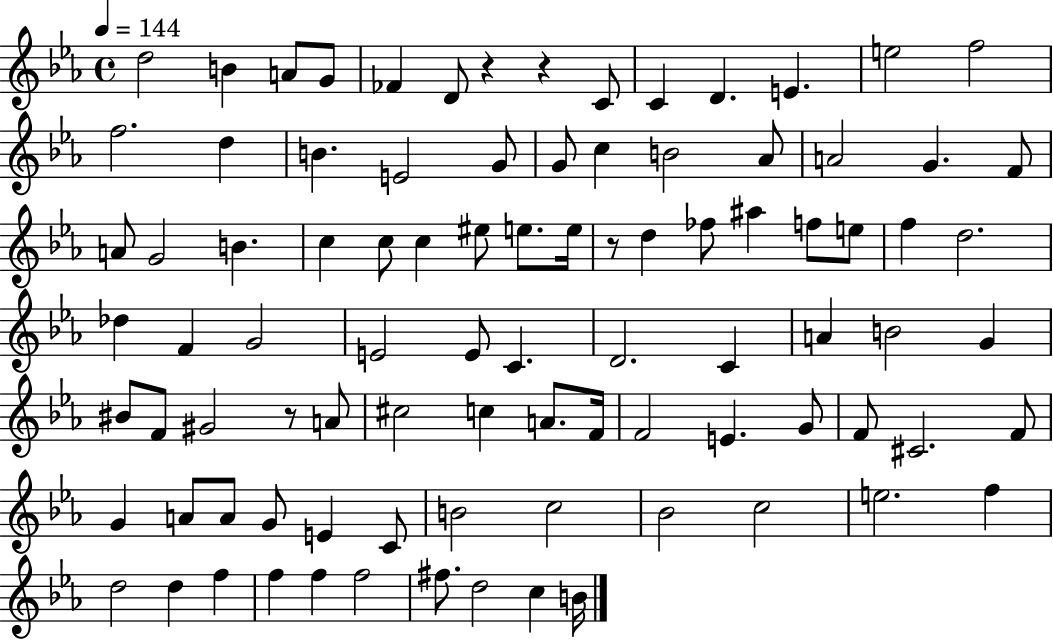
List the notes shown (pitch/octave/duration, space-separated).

D5/h B4/q A4/e G4/e Fb4/q D4/e R/q R/q C4/e C4/q D4/q. E4/q. E5/h F5/h F5/h. D5/q B4/q. E4/h G4/e G4/e C5/q B4/h Ab4/e A4/h G4/q. F4/e A4/e G4/h B4/q. C5/q C5/e C5/q E#5/e E5/e. E5/s R/e D5/q Fb5/e A#5/q F5/e E5/e F5/q D5/h. Db5/q F4/q G4/h E4/h E4/e C4/q. D4/h. C4/q A4/q B4/h G4/q B#4/e F4/e G#4/h R/e A4/e C#5/h C5/q A4/e. F4/s F4/h E4/q. G4/e F4/e C#4/h. F4/e G4/q A4/e A4/e G4/e E4/q C4/e B4/h C5/h Bb4/h C5/h E5/h. F5/q D5/h D5/q F5/q F5/q F5/q F5/h F#5/e. D5/h C5/q B4/s